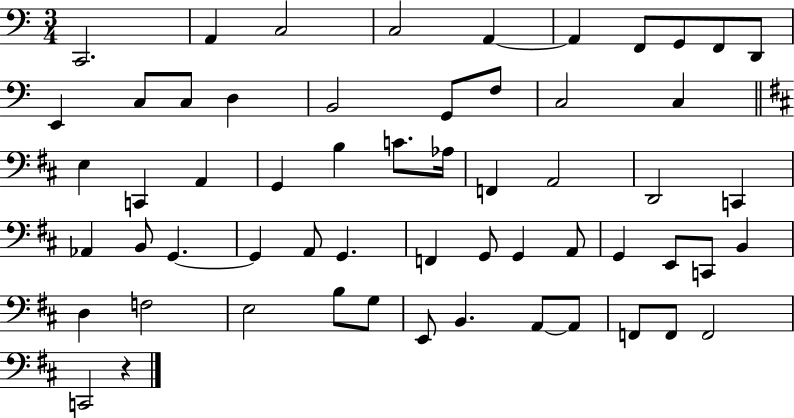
X:1
T:
M:3/4
L:1/8
K:C clef=bass
C,,6 | A,,2 C,4 | C,4 A,,2- | A,,2 F,, G,, F,, D,, |
E,,2 C, C, D,2 | B,,4 G,, F, | C,4 C,2 ||
K:Bm clef=bass
E,2 =C,,2 A,,2 | G,,2 B,2 =C3/2 _A,/2 | =F,,2 A,,4 | D,,4 =C,,2 |
_A,,2 B,, G,,3- | G,,2 A,, G,,3 | =F,,2 G,, G,,2 A,, | G,,2 E,, =C,, B,,2 |
D,2 =F,4 | E,4 B, G, | E,, B,,3 A,,- A,, | =F,, =F,, =F,,4 |
=C,,4 z2 |]